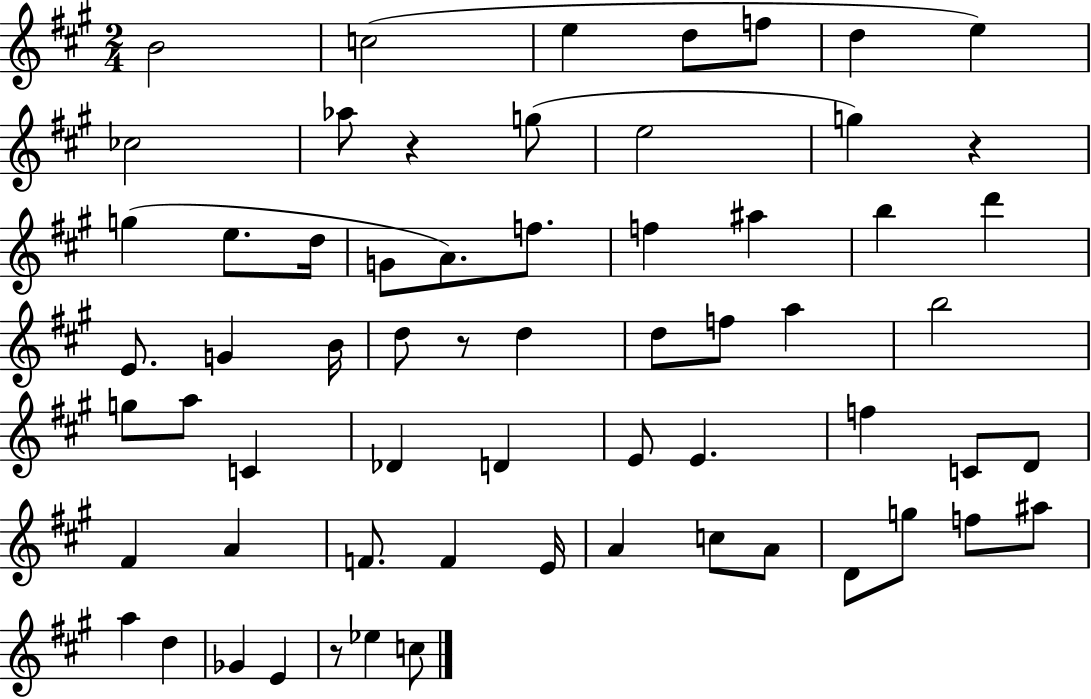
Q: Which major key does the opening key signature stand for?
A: A major